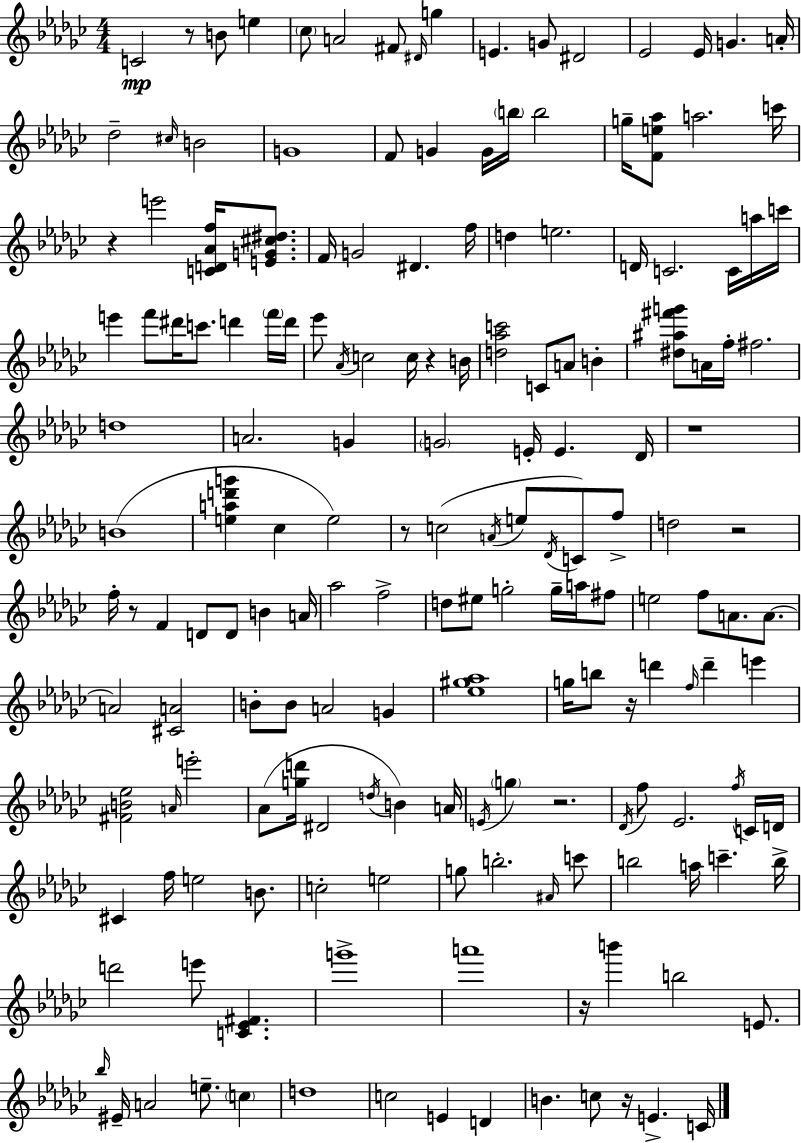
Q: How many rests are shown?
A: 11